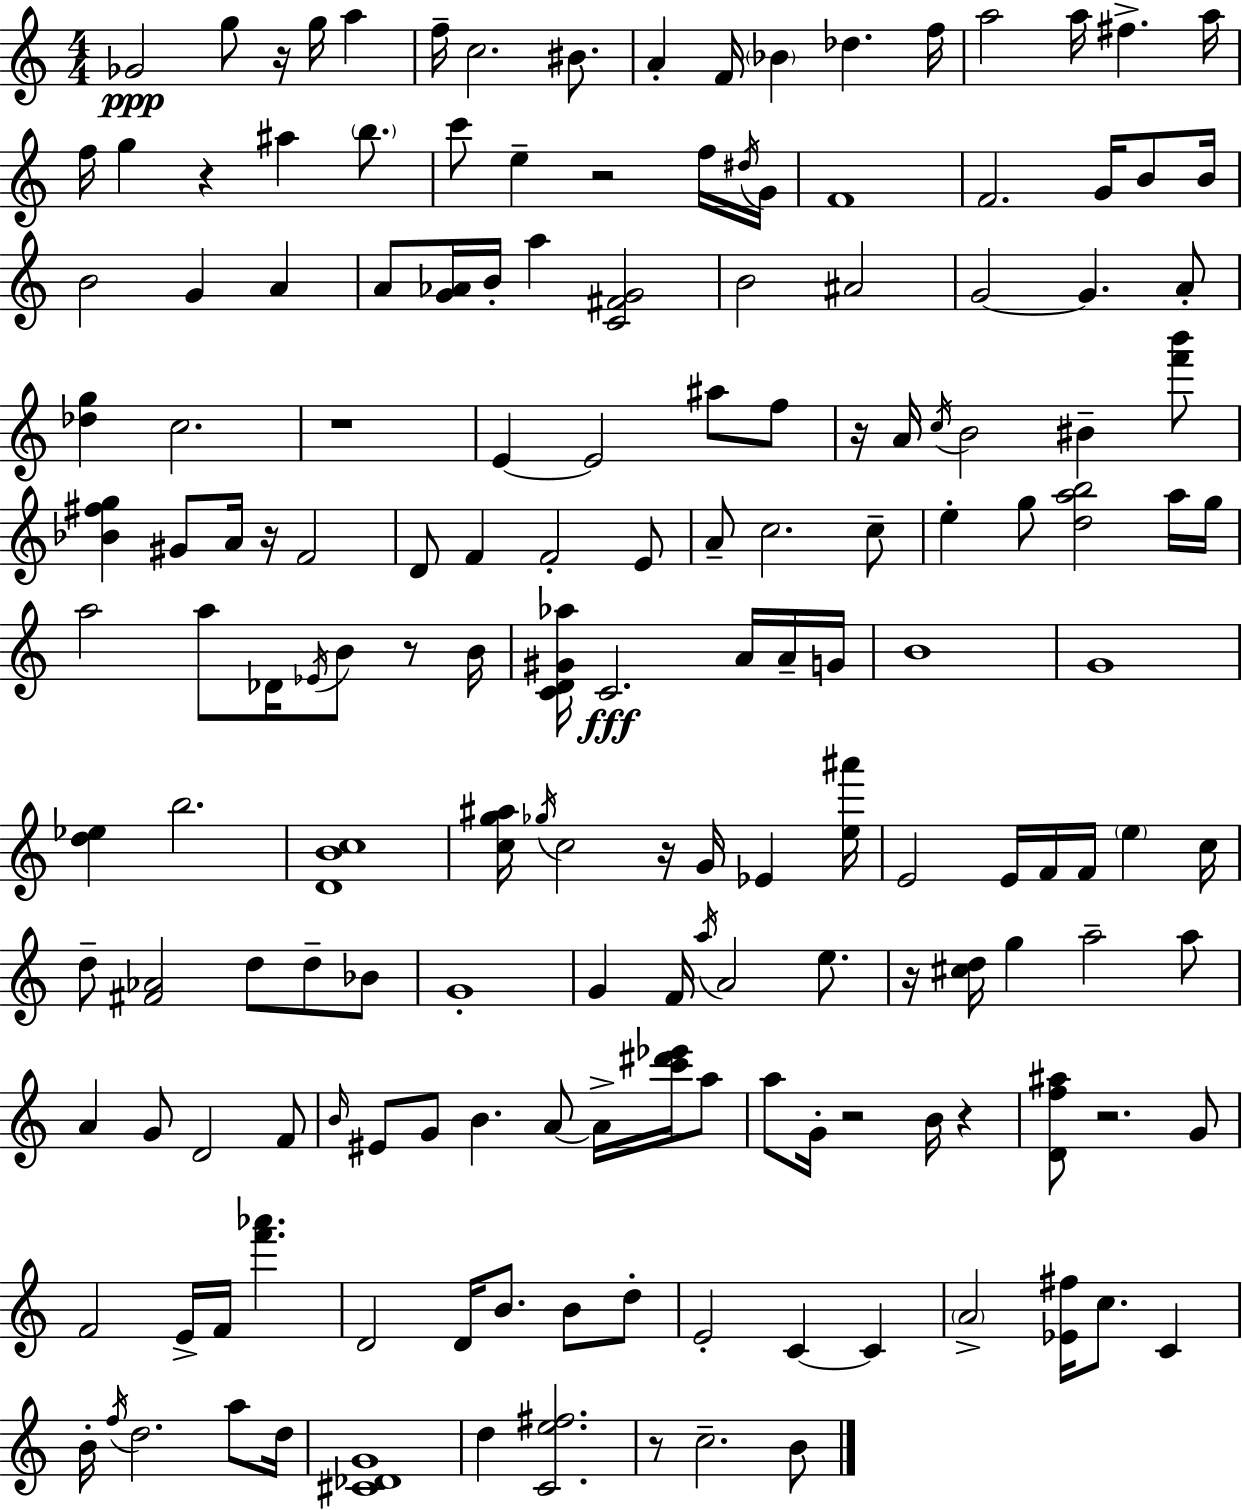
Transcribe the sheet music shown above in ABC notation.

X:1
T:
M:4/4
L:1/8
K:Am
!ppp!_G4 =g z/2 =g/2 a2 | !tenuto!f/2 c6 ^B3/2 | .A2 F/2 _B2 _d3 f/2 | a4 a/2 !accent!^f3 a/2 |
f/2 g2 z2 ^a2 b3/2 | c' !tenuto!e2 z4 f/2 {/^d/2} G/2 | F8 | F6 G/2 B B/2 |
B4 G2 A2 | A [G_A]/2 .B/2 =a2 [C^FG]4 | B4 ^A4 | G4- G3 .A |
[_dg]2 c6 | z8 | E2- E4 ^a f | z/2 A/2 {/c/2} B4 !tenuto!^B2 [f'=b'] |
[_B^fg]2 ^G A/2 z/2 =F4 | D F2 .F4 E | !tenuto!A c6 !tenuto!c | .e2 g [dab]4 a/2 g/2 |
a4 a _D/2 {/_E/2} B z B/2 | [CD^G_a]/2 !fff!C6 =A/2 !tenuto!=A/2 =G/2 | B8 | G8 |
[d_e]2 b6 | [DBc]8 | [cg^a]/2 {/_g/2} c4 z/2 =G/2 _E2 [=e^a']/2 | E4 E/2 F/2 F/2 e2 c/2 |
!tenuto!d [^F_A]4 d !tenuto!d _B | .G8 | G2 F/2 {/a/2} A4 e3/2 | z/2 [^cd]/2 g2 !tenuto!a4 a |
A2 G D4 F | {B/2} ^E G B3 A- !accent!A/2 [c'^d'_e']/2 a | a .G/2 z4 B/2 z2 | [Df^a] z6 G |
F4 !accent!E/2 F/2 [f'_a']3 | D4 D/2 B3/2 B .d | .E4 C2- C2 | !accent!A4 [_E^f]/2 c3/2 C2 |
.B/2 {/f/2} d6 a d/2 | [^C_DG]8 | d2 [Ce^f]6 | z !tenuto!c6 B |]